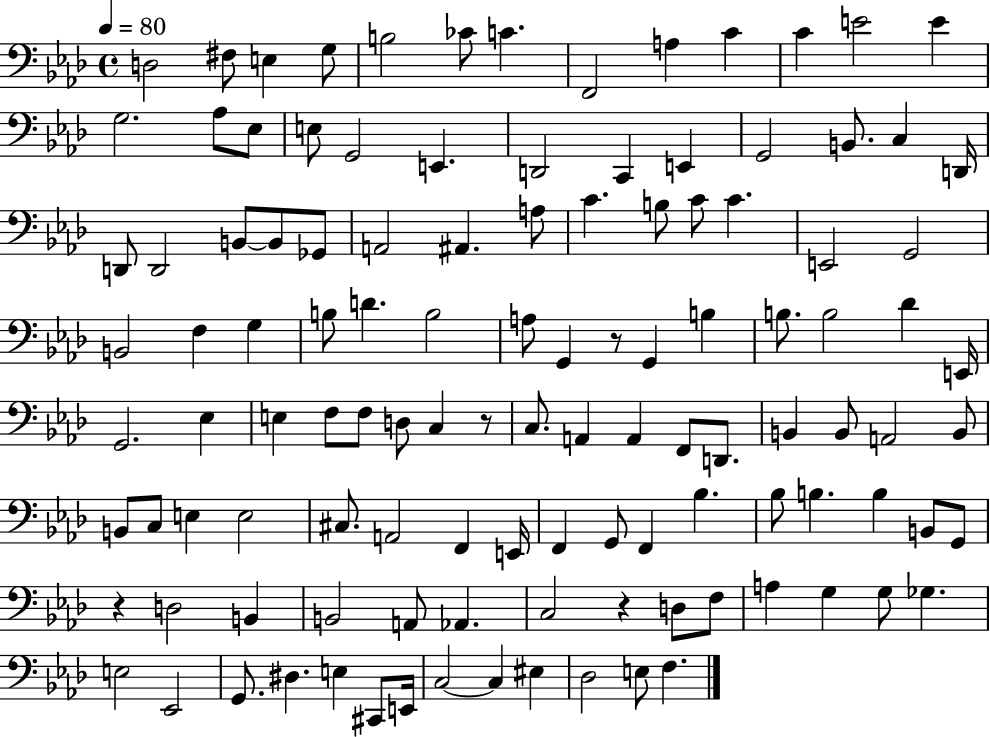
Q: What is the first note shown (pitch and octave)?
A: D3